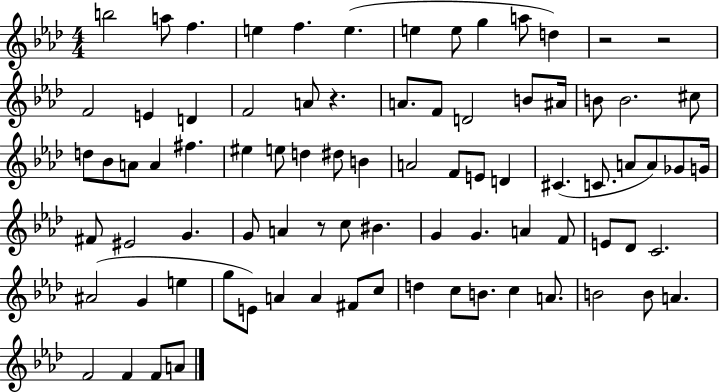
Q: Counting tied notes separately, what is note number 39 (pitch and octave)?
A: C#4